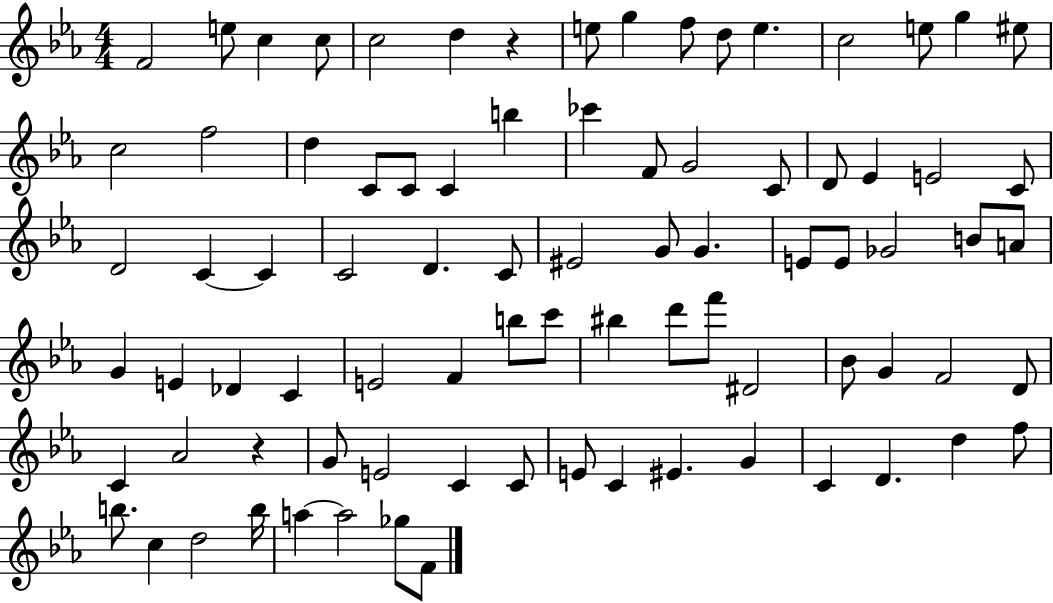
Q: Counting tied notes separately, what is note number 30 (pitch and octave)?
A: C4